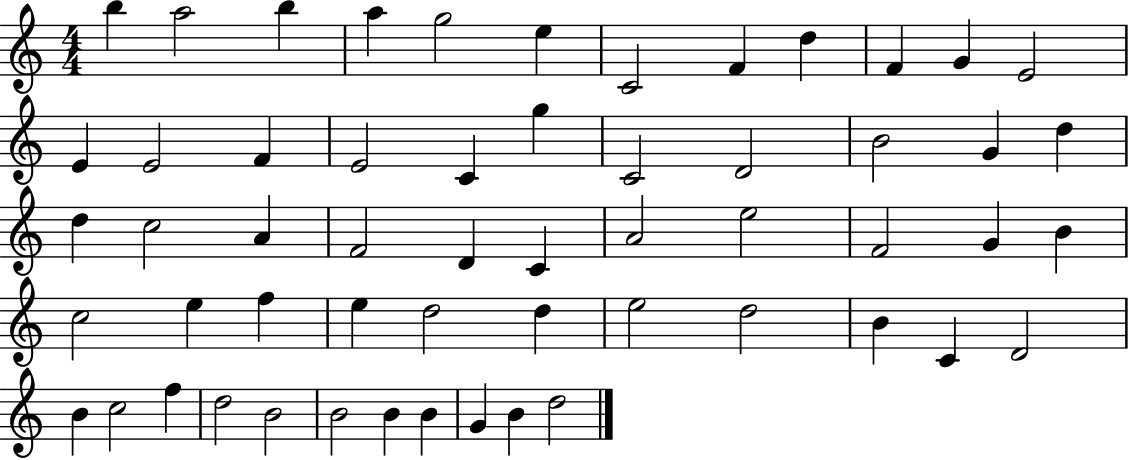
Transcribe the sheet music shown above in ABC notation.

X:1
T:
M:4/4
L:1/8
K:C
b2 a4 b2 | a2 g4 e2 | C4 F2 d2 | F2 G2 E4 |
E2 E4 F2 | E4 C2 g2 | C4 D4 | B4 G2 d2 |
d2 c4 A2 | F4 D2 C2 | A4 e4 | F4 G2 B2 |
c4 e2 f2 | e2 d4 d2 | e4 d4 | B2 C2 D4 |
B2 c4 f2 | d4 B4 | B4 B2 B2 | G2 B2 d4 |]